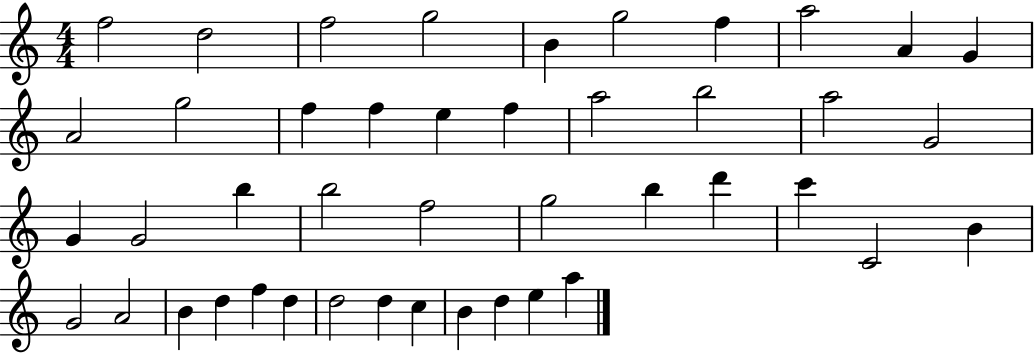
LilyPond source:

{
  \clef treble
  \numericTimeSignature
  \time 4/4
  \key c \major
  f''2 d''2 | f''2 g''2 | b'4 g''2 f''4 | a''2 a'4 g'4 | \break a'2 g''2 | f''4 f''4 e''4 f''4 | a''2 b''2 | a''2 g'2 | \break g'4 g'2 b''4 | b''2 f''2 | g''2 b''4 d'''4 | c'''4 c'2 b'4 | \break g'2 a'2 | b'4 d''4 f''4 d''4 | d''2 d''4 c''4 | b'4 d''4 e''4 a''4 | \break \bar "|."
}